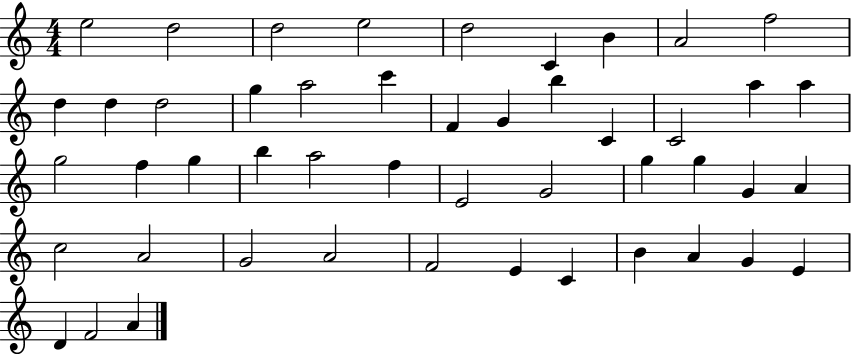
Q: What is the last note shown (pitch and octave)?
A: A4